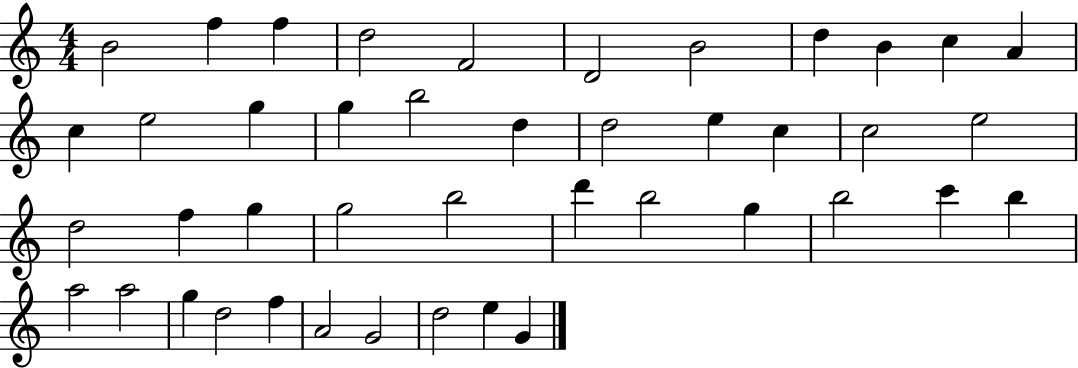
{
  \clef treble
  \numericTimeSignature
  \time 4/4
  \key c \major
  b'2 f''4 f''4 | d''2 f'2 | d'2 b'2 | d''4 b'4 c''4 a'4 | \break c''4 e''2 g''4 | g''4 b''2 d''4 | d''2 e''4 c''4 | c''2 e''2 | \break d''2 f''4 g''4 | g''2 b''2 | d'''4 b''2 g''4 | b''2 c'''4 b''4 | \break a''2 a''2 | g''4 d''2 f''4 | a'2 g'2 | d''2 e''4 g'4 | \break \bar "|."
}